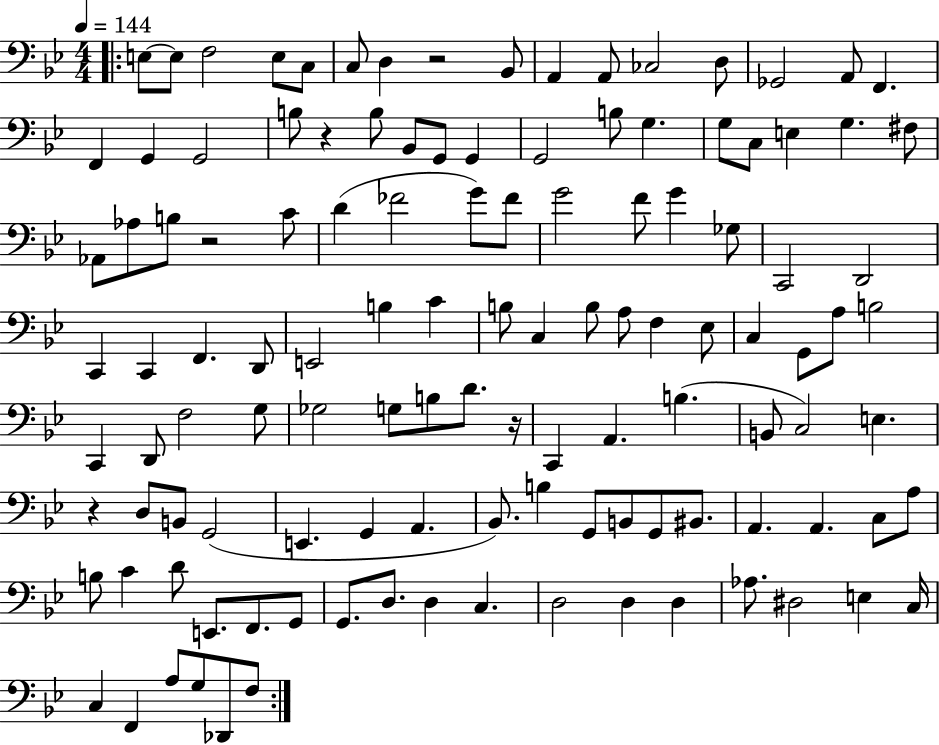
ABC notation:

X:1
T:
M:4/4
L:1/8
Q:1/4=144
K:Bb clef=bass
|: =E,- =E, F,4 =E, C, | C, D,2 z4 B,, | A,,2 A,, _C,4 D, | _G,,4 A,, F,,3 |
F,,2 G,,2 G,,4 | =B, z2 =B, _B,, G,, G,,2 | G,,4 =B, G,3 | G, C, =E,2 G,3 ^F, |
_A,, _A, =B, z4 C | (D2 _F4 G) _F | G4 F G2 _G, | C,,4 D,,4 |
C,,2 C,,2 F,,3 D,, | =E,,4 =B,2 C2 | =B, C,2 =B, A, F,2 E, | C,2 G,, A, =B,4 |
C,,2 D,, F,4 G, | _G,4 =G, =B, D3/2 z/2 | C,,2 A,,3 (=B,3 | =B,, C,4) =E,3 |
z2 D, =B,, (G,,4 | =E,,3 G,,2 A,,3 | B,,3/2) =B,2 G,, =B,, G,, ^B,,3/2 | A,,3 A,,3 C, A, |
=B, C2 D =E,,3/2 F,,3/2 G,, | G,,3/2 D,3/2 D,2 C,3 | D,4 D,2 D,2 | _A,3/2 ^D,4 =E,2 C,/2 |
C,2 F,,2 A, G, _D,, F, :|